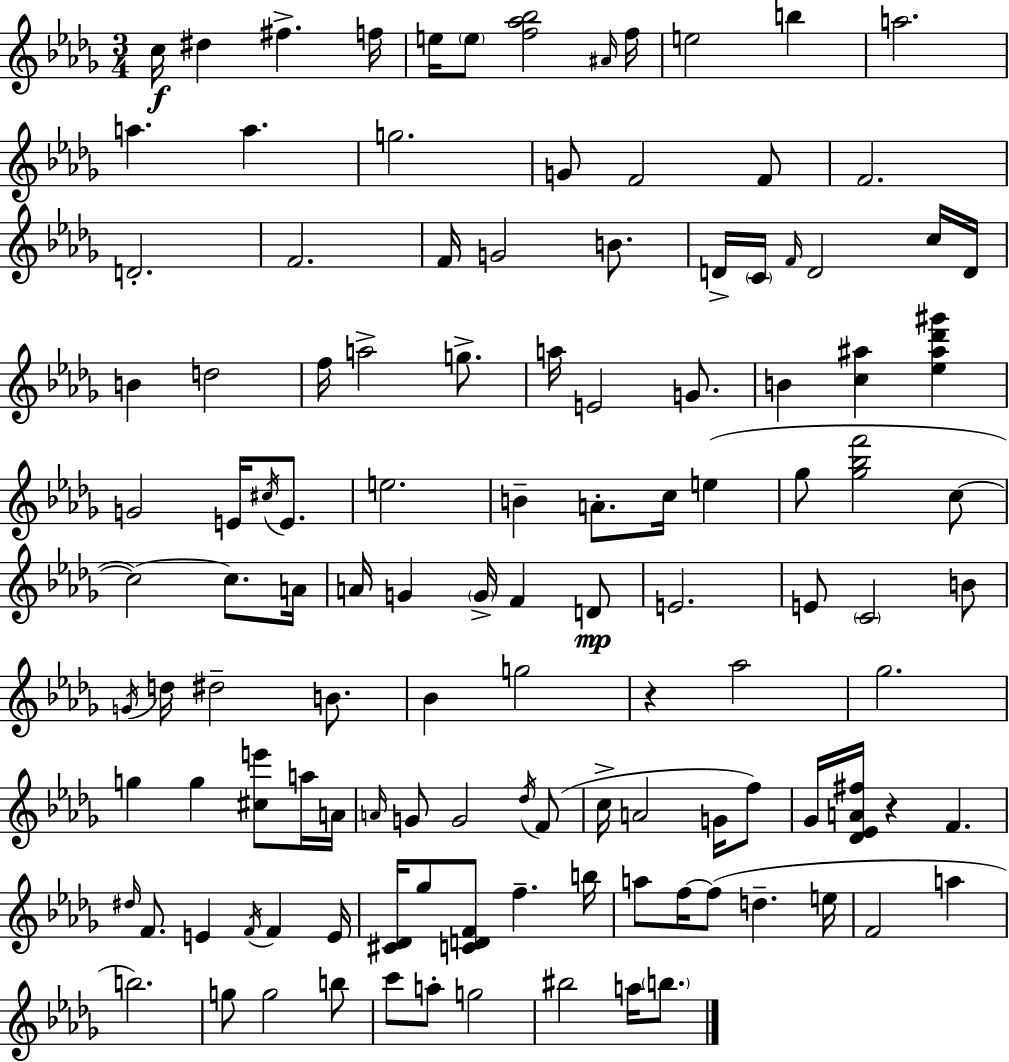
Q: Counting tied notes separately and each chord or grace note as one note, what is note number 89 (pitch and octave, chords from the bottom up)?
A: [Db4,Eb4,A4,F#5]